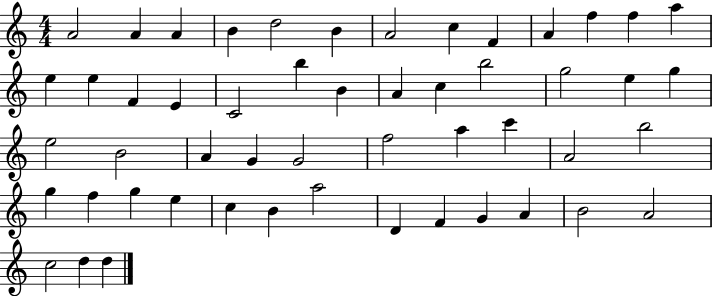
{
  \clef treble
  \numericTimeSignature
  \time 4/4
  \key c \major
  a'2 a'4 a'4 | b'4 d''2 b'4 | a'2 c''4 f'4 | a'4 f''4 f''4 a''4 | \break e''4 e''4 f'4 e'4 | c'2 b''4 b'4 | a'4 c''4 b''2 | g''2 e''4 g''4 | \break e''2 b'2 | a'4 g'4 g'2 | f''2 a''4 c'''4 | a'2 b''2 | \break g''4 f''4 g''4 e''4 | c''4 b'4 a''2 | d'4 f'4 g'4 a'4 | b'2 a'2 | \break c''2 d''4 d''4 | \bar "|."
}